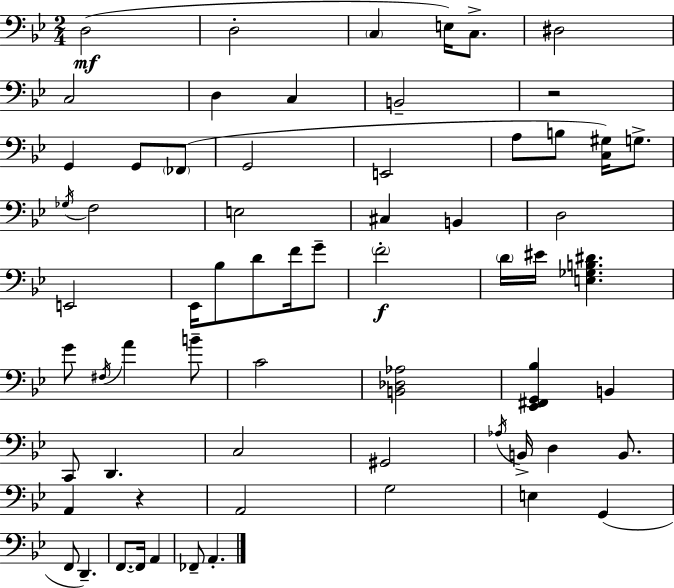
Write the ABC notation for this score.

X:1
T:
M:2/4
L:1/8
K:Gm clef=bass
(!mf!D,4 | .D,4 | C,2 =E,/2) !accent!C,3/2 | ^D,4 |
C,4 | D,2 C,2 | !tenuto!=B,,4 | z4 |
G,,2 G,, (_F,, | G,,4 | =E,,4 | A, =B, [C,^G,]/2) !accent!=G,3/2 |
{/_G,/2} F,4 | =E,4 | ^C,2 =B,,2 | D,4 |
=E,,4 | E,,/2 B, D F/2 !tenuto!G | !f!.F4 | D/2 ^E/2 [=E,_G,=B,^D]3 |
G {/^F,/2} A2 !tenuto!=B | C4 | [=B,,_D,_A,]4 | [E,,^F,,G,,B,]2 =B,,2 |
C,, D,,3 | C,4 | ^G,,4 | {/_A,/2} !accent!=B,,/2 D,2 =B,,3/2 |
A,,2 z2 | A,,4 | G,4 | =E,2 (G,,2 |
F,, !tenuto!D,,3) | F,,3/2- F,,/2 A,,2 | !tenuto!_F,, .A,,3 |]